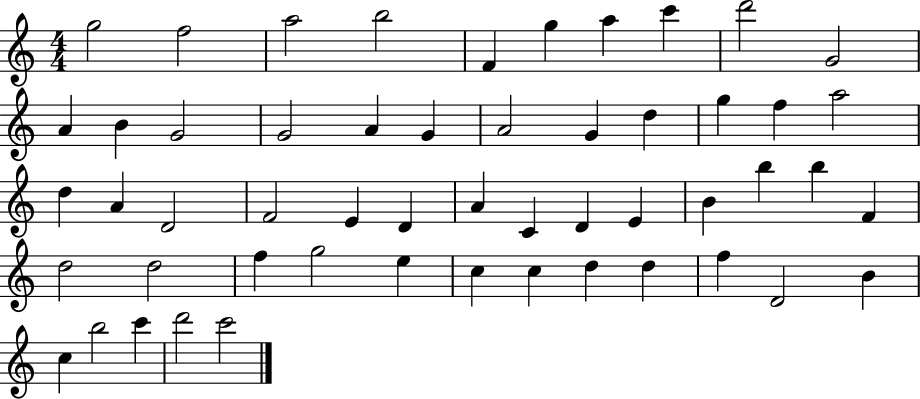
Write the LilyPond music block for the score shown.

{
  \clef treble
  \numericTimeSignature
  \time 4/4
  \key c \major
  g''2 f''2 | a''2 b''2 | f'4 g''4 a''4 c'''4 | d'''2 g'2 | \break a'4 b'4 g'2 | g'2 a'4 g'4 | a'2 g'4 d''4 | g''4 f''4 a''2 | \break d''4 a'4 d'2 | f'2 e'4 d'4 | a'4 c'4 d'4 e'4 | b'4 b''4 b''4 f'4 | \break d''2 d''2 | f''4 g''2 e''4 | c''4 c''4 d''4 d''4 | f''4 d'2 b'4 | \break c''4 b''2 c'''4 | d'''2 c'''2 | \bar "|."
}